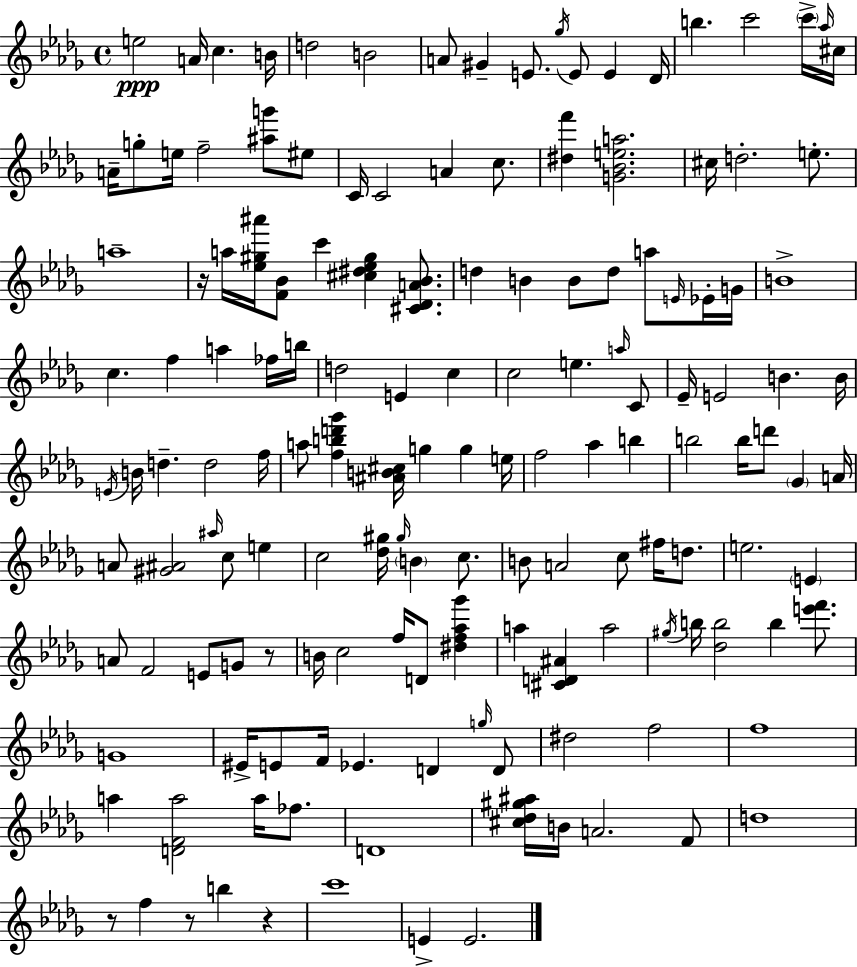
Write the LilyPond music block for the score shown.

{
  \clef treble
  \time 4/4
  \defaultTimeSignature
  \key bes \minor
  e''2\ppp a'16 c''4. b'16 | d''2 b'2 | a'8 gis'4-- e'8. \acciaccatura { ges''16 } e'8 e'4 des'16 | b''4. c'''2 \parenthesize c'''16-> \grace { aes''16 } cis''16 | \break a'16-- g''8-. e''16 f''2-- <ais'' g'''>8 eis''8 | c'16 c'2 a'4 c''8. | <dis'' f'''>4 <g' bes' e'' a''>2. | cis''16 d''2.-. e''8.-. | \break a''1-- | r16 a''16 <ees'' gis'' ais'''>16 <f' bes'>8 c'''4 <cis'' dis'' ees'' gis''>4 <cis' des' a' bes'>8. | d''4 b'4 b'8 d''8 a''8 \grace { e'16 } ees'16-. g'16 | b'1-> | \break c''4. f''4 a''4 fes''16 b''16 | d''2 e'4 c''4 | c''2 e''4. \grace { a''16 } c'8 | ees'16-- e'2 b'4. b'16 | \break \acciaccatura { e'16 } b'16 d''4.-- d''2 f''16 | a''8 <f'' b'' d''' ges'''>4 <ais' b' cis''>16 g''4 g''4 e''16 | f''2 aes''4 b''4 | b''2 b''16 d'''8 \parenthesize ges'4 a'16 | \break a'8 <gis' ais'>2 \grace { ais''16 } c''8 e''4 | c''2 <des'' gis''>16 \grace { gis''16 } \parenthesize b'4 c''8. | b'8 a'2 c''8 fis''16 d''8. | e''2. \parenthesize e'4 | \break a'8 f'2 e'8 g'8 r8 | b'16 c''2 f''16 d'8 <dis'' f'' aes'' ges'''>4 | a''4 <cis' d' ais'>4 a''2 | \acciaccatura { gis''16 } b''16 <des'' b''>2 b''4 <e''' f'''>8. | \break g'1 | eis'16-> e'8 f'16 ees'4. d'4 \grace { g''16 } d'8 | dis''2 f''2 | f''1 | \break a''4 <d' f' a''>2 a''16 fes''8. | d'1 | <cis'' des'' gis'' ais''>16 b'16 a'2. f'8 | d''1 | \break r8 f''4 r8 b''4 r4 | c'''1 | e'4-> e'2. | \bar "|."
}